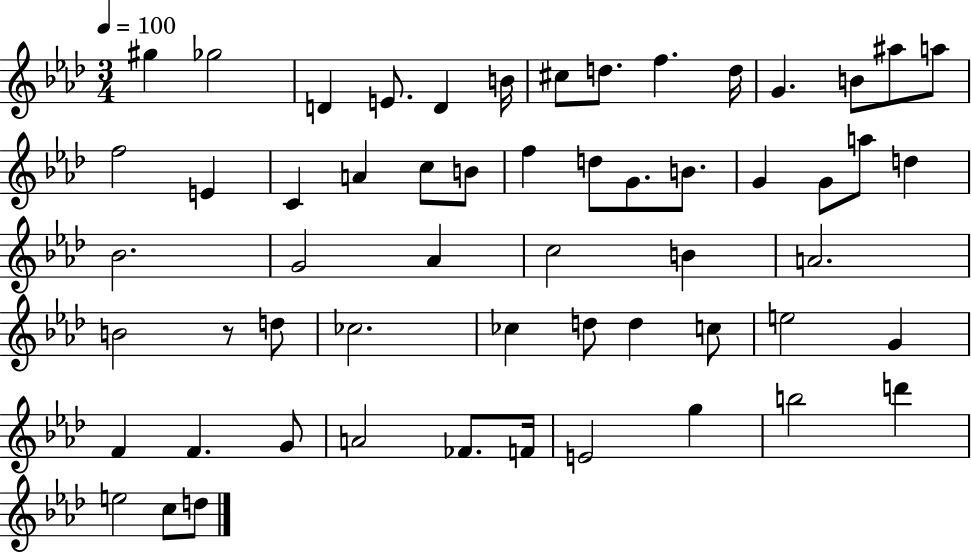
X:1
T:
M:3/4
L:1/8
Q:1/4=100
K:Ab
^g2 _g4 | =D2 =E3/2 =D2 =B/2 | ^c =d3/2 f3 =d/2 | G3 =B ^a =a |
f4 =E2 | C2 =A2 c =B | f2 =d G3/2 =B3/2 | G2 G =a =d2 |
B6 | G4 A2 | c4 =B2 | =A6 |
=B4 z =d | _c6 | _c2 =d =d2 =c | =e4 G2 |
F2 F3 G | =A4 _F3/2 =F/2 | =E4 g2 | =b4 =d'2 |
=e4 c =d |]